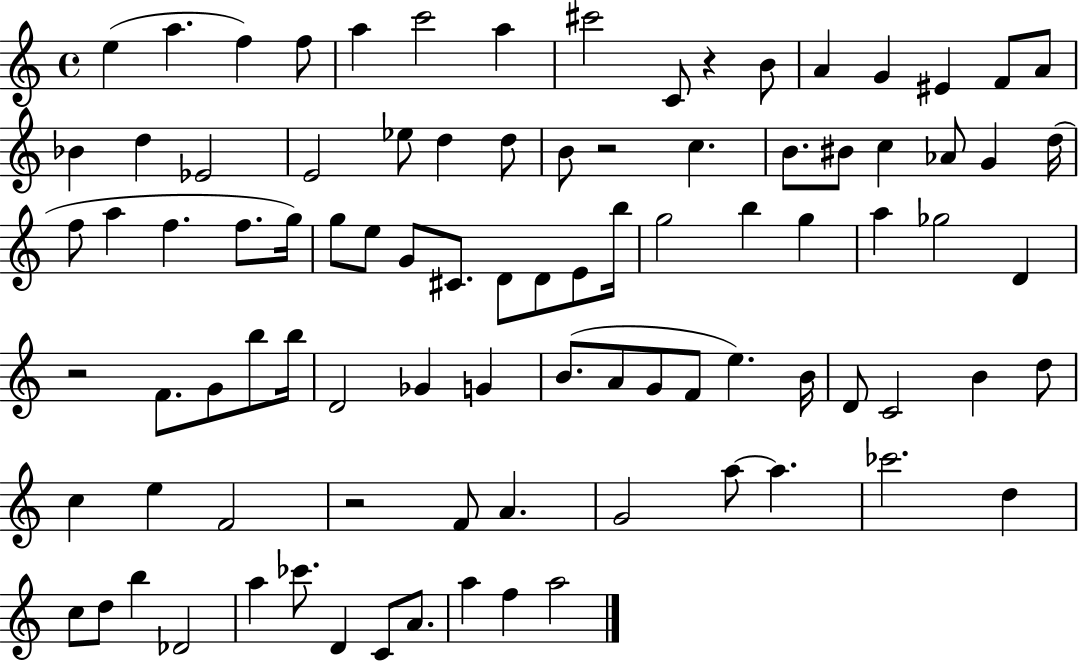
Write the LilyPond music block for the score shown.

{
  \clef treble
  \time 4/4
  \defaultTimeSignature
  \key c \major
  e''4( a''4. f''4) f''8 | a''4 c'''2 a''4 | cis'''2 c'8 r4 b'8 | a'4 g'4 eis'4 f'8 a'8 | \break bes'4 d''4 ees'2 | e'2 ees''8 d''4 d''8 | b'8 r2 c''4. | b'8. bis'8 c''4 aes'8 g'4 d''16( | \break f''8 a''4 f''4. f''8. g''16) | g''8 e''8 g'8 cis'8. d'8 d'8 e'8 b''16 | g''2 b''4 g''4 | a''4 ges''2 d'4 | \break r2 f'8. g'8 b''8 b''16 | d'2 ges'4 g'4 | b'8.( a'8 g'8 f'8 e''4.) b'16 | d'8 c'2 b'4 d''8 | \break c''4 e''4 f'2 | r2 f'8 a'4. | g'2 a''8~ a''4. | ces'''2. d''4 | \break c''8 d''8 b''4 des'2 | a''4 ces'''8. d'4 c'8 a'8. | a''4 f''4 a''2 | \bar "|."
}